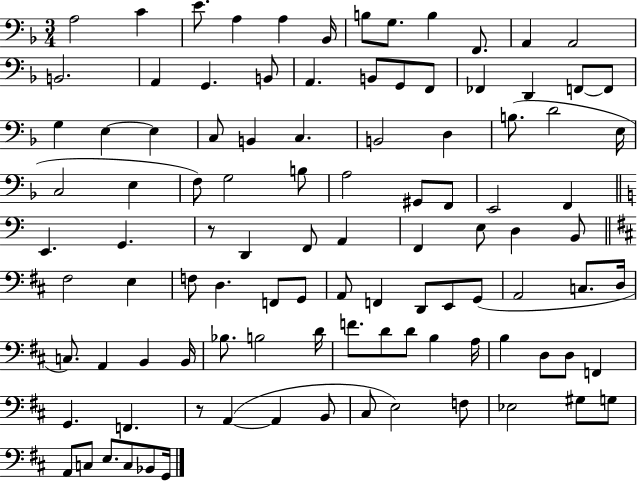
{
  \clef bass
  \numericTimeSignature
  \time 3/4
  \key f \major
  a2 c'4 | e'8. a4 a4 bes,16 | b8 g8. b4 f,8. | a,4 a,2 | \break b,2. | a,4 g,4. b,8 | a,4. b,8 g,8 f,8 | fes,4 d,4 f,8~ f,8 | \break g4 e4~ e4 | c8 b,4 c4. | b,2 d4 | b8.( d'2 e16 | \break c2 e4 | f8) g2 b8 | a2 gis,8 f,8 | e,2 f,4 | \break \bar "||" \break \key a \minor e,4. g,4. | r8 d,4 f,8 a,4 | f,4 e8 d4 b,8 | \bar "||" \break \key d \major fis2 e4 | f8 d4. f,8 g,8 | a,8 f,4 d,8 e,8 g,8( | a,2 c8. d16 | \break c8.) a,4 b,4 b,16 | bes8. b2 d'16 | f'8. d'8 d'8 b4 a16 | b4 d8 d8 f,4 | \break g,4. f,4. | r8 a,4~( a,4 b,8 | cis8 e2) f8 | ees2 gis8 g8 | \break a,8 c8 e8. c8 bes,8 g,16 | \bar "|."
}